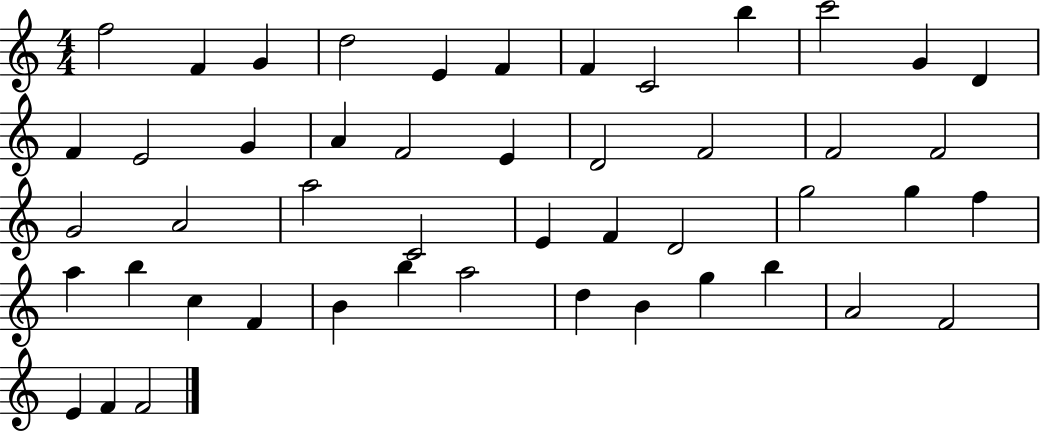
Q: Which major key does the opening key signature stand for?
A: C major